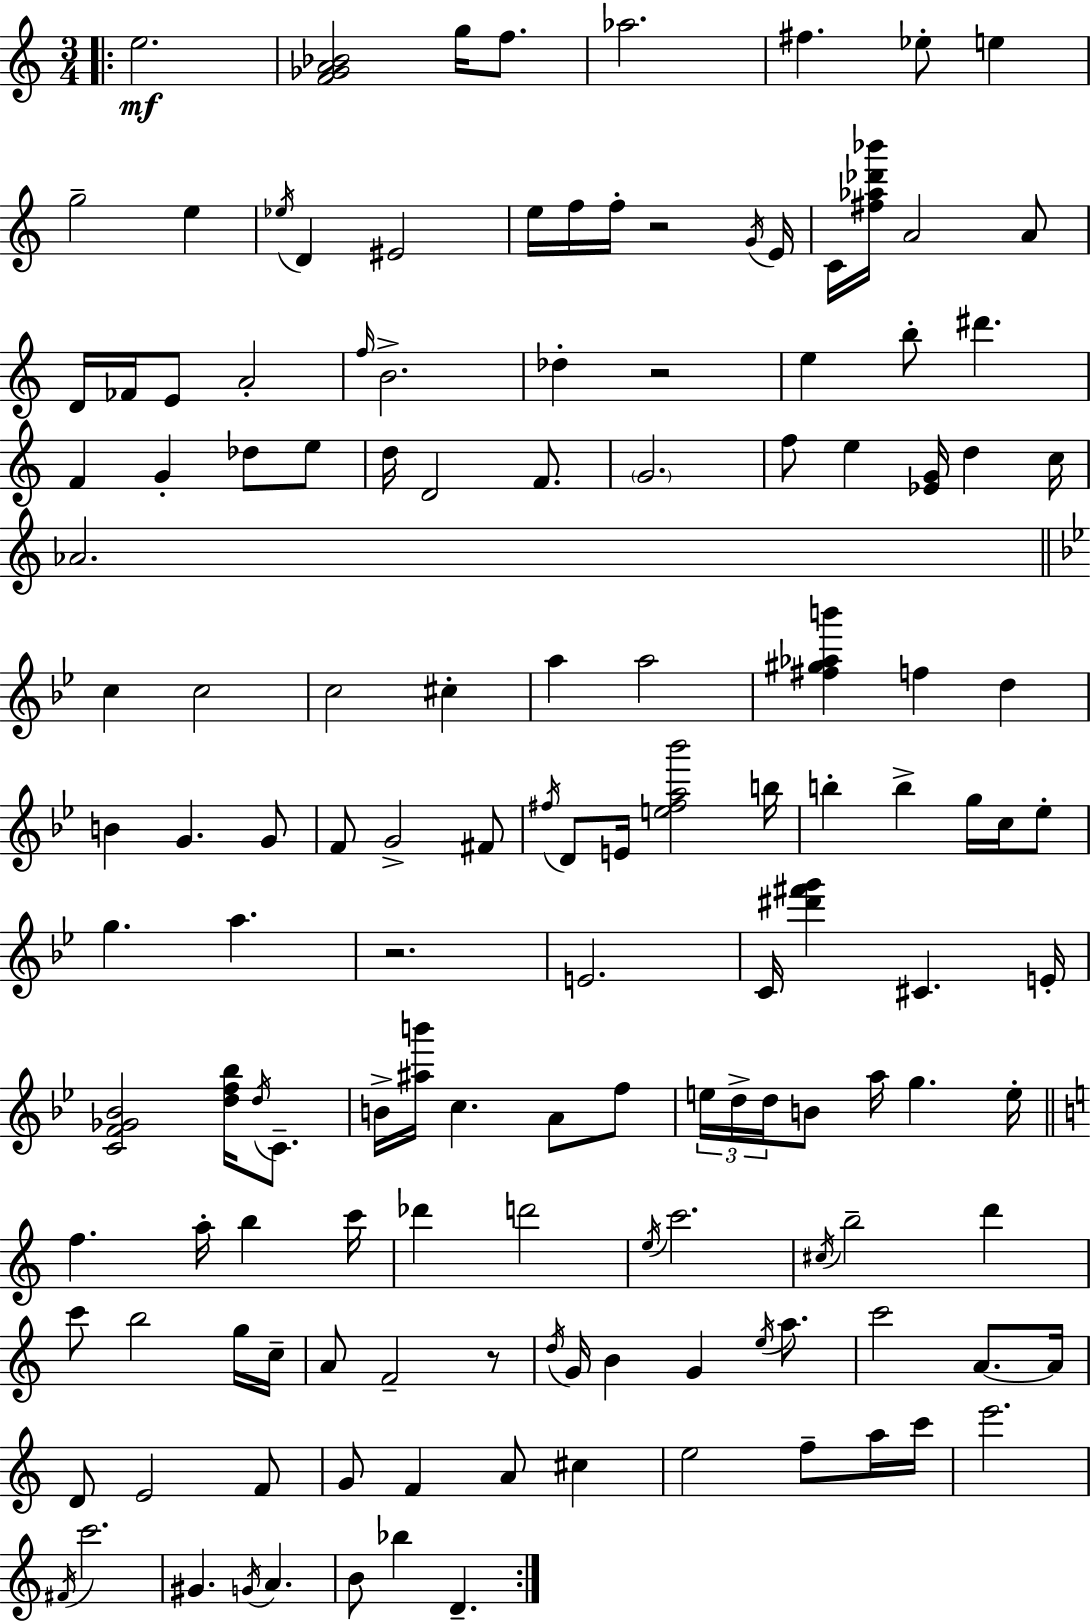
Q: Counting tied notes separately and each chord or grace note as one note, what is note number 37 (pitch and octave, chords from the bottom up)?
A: D5